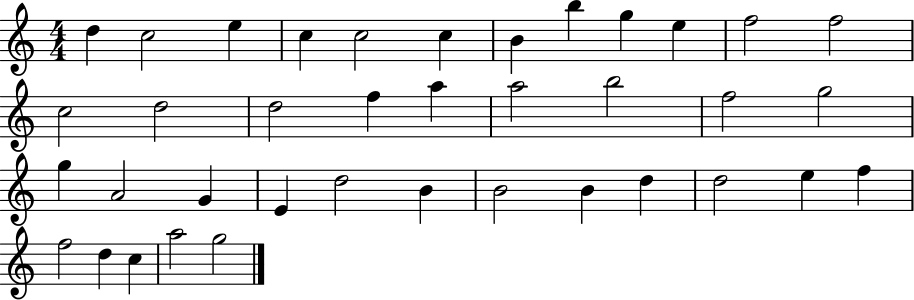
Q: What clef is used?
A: treble